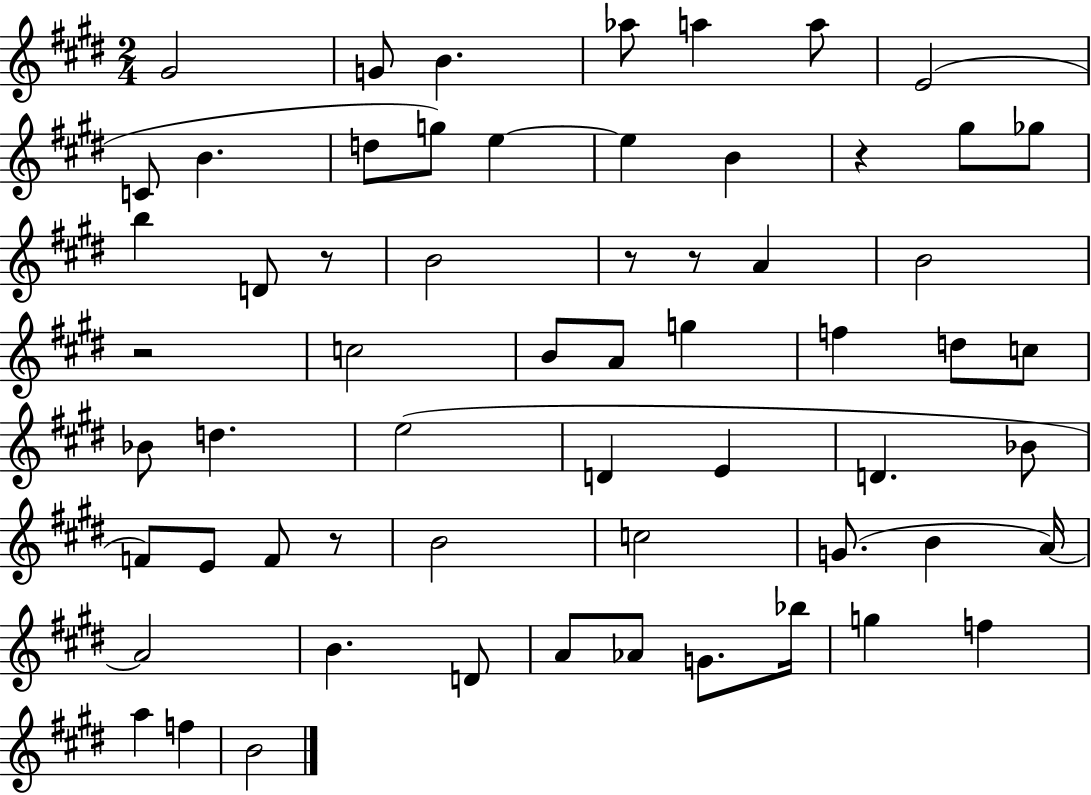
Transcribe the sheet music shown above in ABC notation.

X:1
T:
M:2/4
L:1/8
K:E
G4 | =G B3 | _a =a2 =a | (E4 |
=C B3 | =d =g) e2- | e2 B2 | z2 g _g |
b2 =D z | B4 | z z A2 | B4 |
z4 | =c4 | B A =g2 | =f2 =d =c |
_B =d3 | (e4 | =D2 E2 | =D3 _B |
=F) E =F z | B4 | =c4 | (=G3/2 B2 A/2-) |
A4 | B3 =D | A _A =G3/2 _b/2 | =g2 =f2 |
a2 =f2 | B4 |]